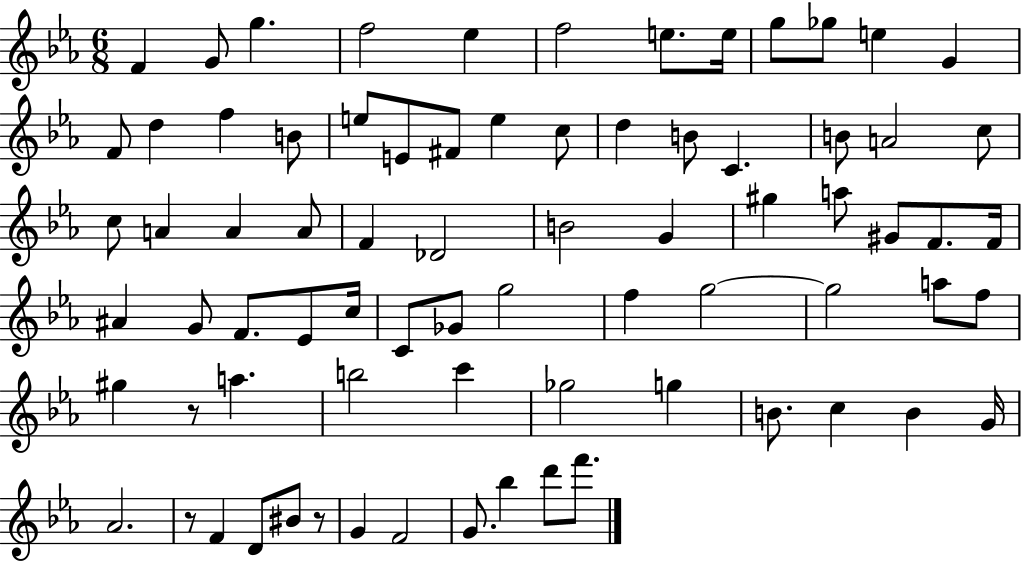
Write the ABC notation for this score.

X:1
T:
M:6/8
L:1/8
K:Eb
F2 G g3 | f4 e2 | f4 =e3/2 =e/2 | g _g =e2 =G2 |
F d2 f2 =B | =e =E ^F =e2 c | d2 =B C3 | =B =A4 c |
c =A2 =A2 =A | F2 _D4 | =B4 G2 | ^g2 =a ^G F3/2 F/2 |
^A2 G F3/2 E c/2 | C _G =g4 | f2 g4- | g4 =a f |
^g2 z =a3 | =b4 c'2 | _g4 =g2 | =B3/2 c2 =B2 G/2 |
A6 | z F2 D ^B z | G2 F4 | G3/2 b2 d' f'3/2 |]